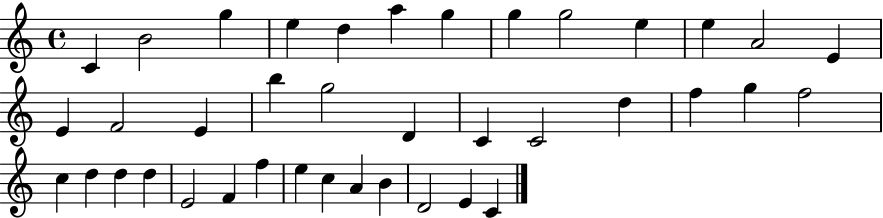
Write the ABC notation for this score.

X:1
T:
M:C
L:1/8
K:C
C2 B4 g2 | e2 d2 a2 g2 | g2 g4 e2 | e2 A4 E2 |
E2 F4 E2 | b2 g4 D2 | C2 C4 d2 | f2 g2 f4 |
c2 d2 d2 d2 | E4 F2 f2 | e2 c2 A2 B2 | D4 E2 C2 |]